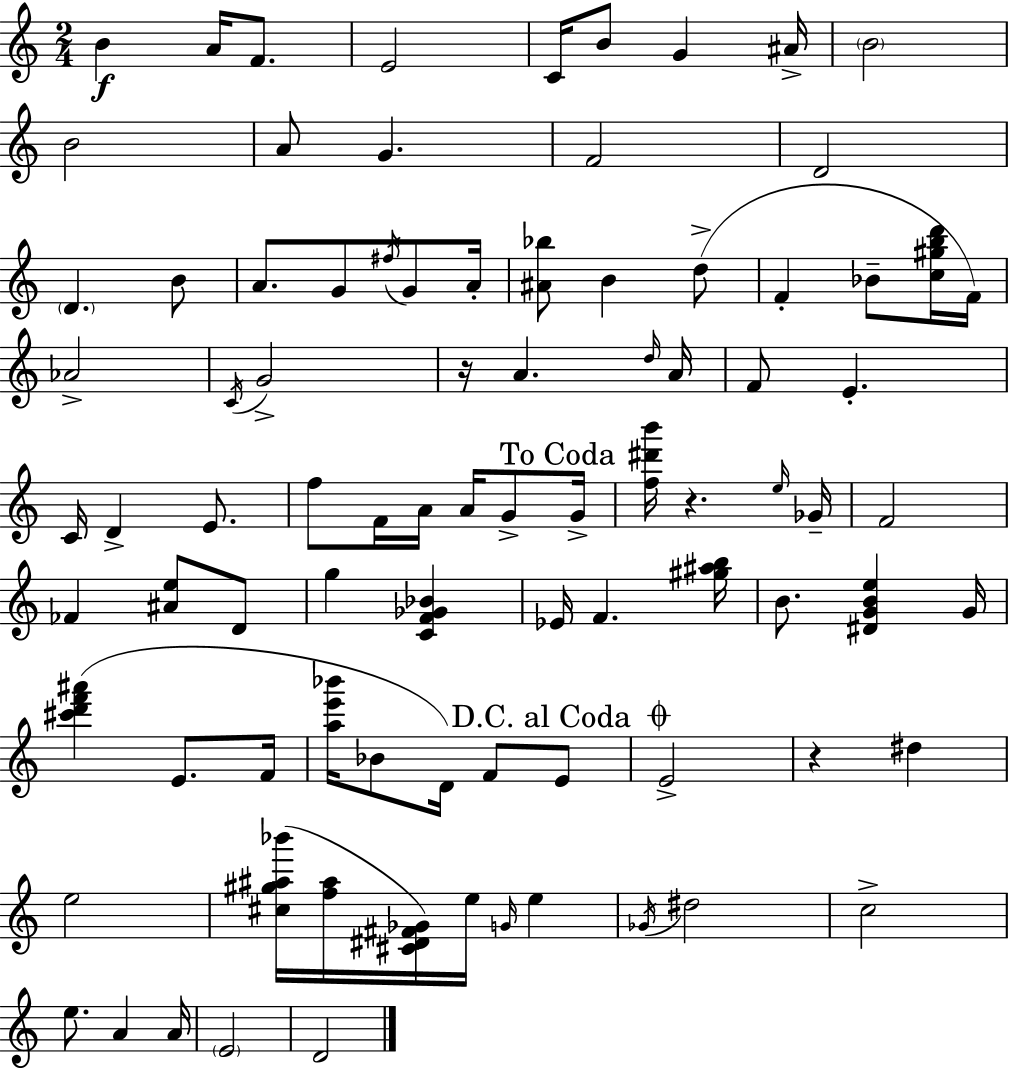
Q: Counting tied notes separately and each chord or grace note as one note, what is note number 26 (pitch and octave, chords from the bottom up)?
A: Bb4